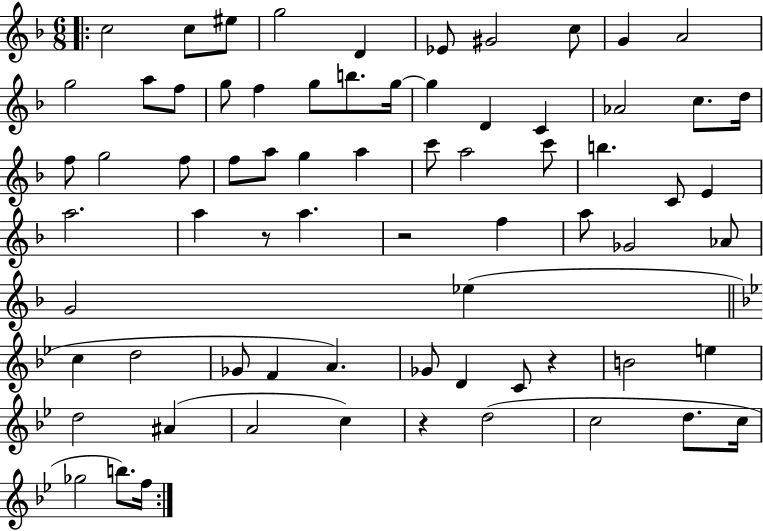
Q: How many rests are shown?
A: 4